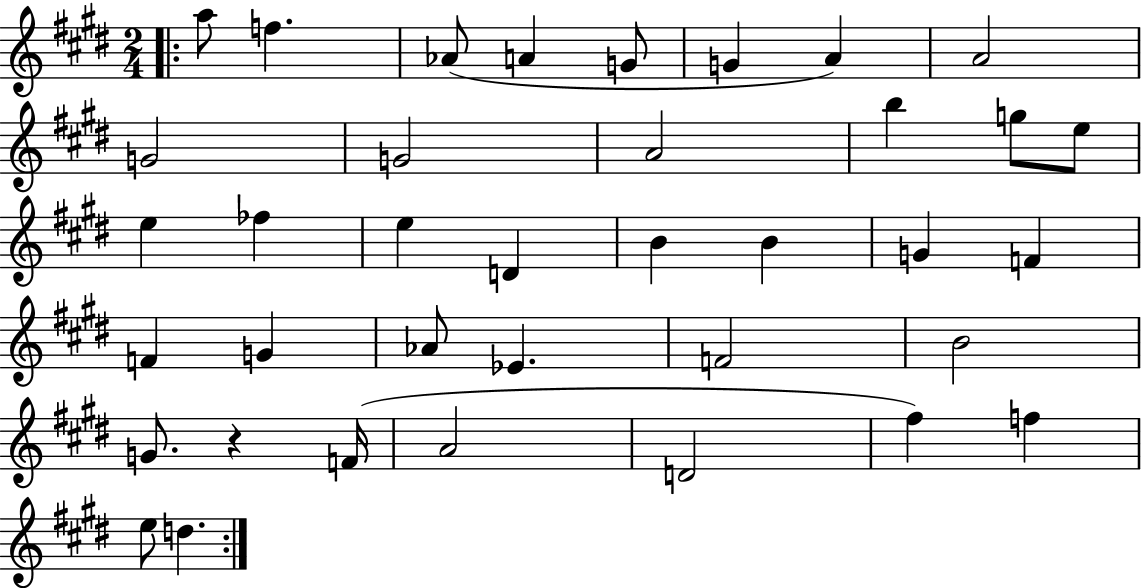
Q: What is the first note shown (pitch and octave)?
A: A5